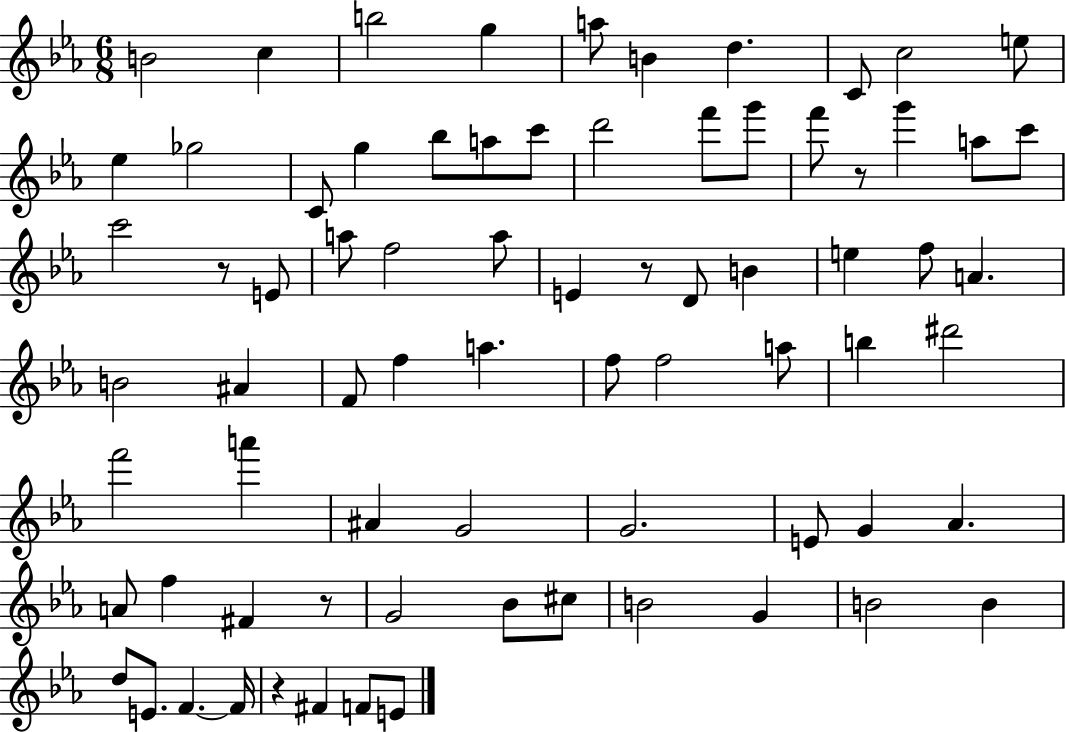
B4/h C5/q B5/h G5/q A5/e B4/q D5/q. C4/e C5/h E5/e Eb5/q Gb5/h C4/e G5/q Bb5/e A5/e C6/e D6/h F6/e G6/e F6/e R/e G6/q A5/e C6/e C6/h R/e E4/e A5/e F5/h A5/e E4/q R/e D4/e B4/q E5/q F5/e A4/q. B4/h A#4/q F4/e F5/q A5/q. F5/e F5/h A5/e B5/q D#6/h F6/h A6/q A#4/q G4/h G4/h. E4/e G4/q Ab4/q. A4/e F5/q F#4/q R/e G4/h Bb4/e C#5/e B4/h G4/q B4/h B4/q D5/e E4/e. F4/q. F4/s R/q F#4/q F4/e E4/e